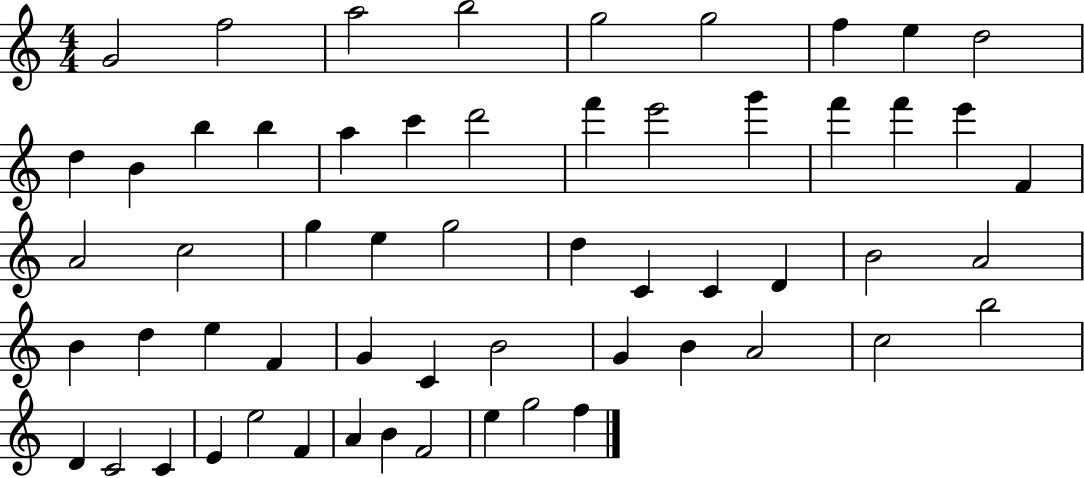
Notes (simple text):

G4/h F5/h A5/h B5/h G5/h G5/h F5/q E5/q D5/h D5/q B4/q B5/q B5/q A5/q C6/q D6/h F6/q E6/h G6/q F6/q F6/q E6/q F4/q A4/h C5/h G5/q E5/q G5/h D5/q C4/q C4/q D4/q B4/h A4/h B4/q D5/q E5/q F4/q G4/q C4/q B4/h G4/q B4/q A4/h C5/h B5/h D4/q C4/h C4/q E4/q E5/h F4/q A4/q B4/q F4/h E5/q G5/h F5/q